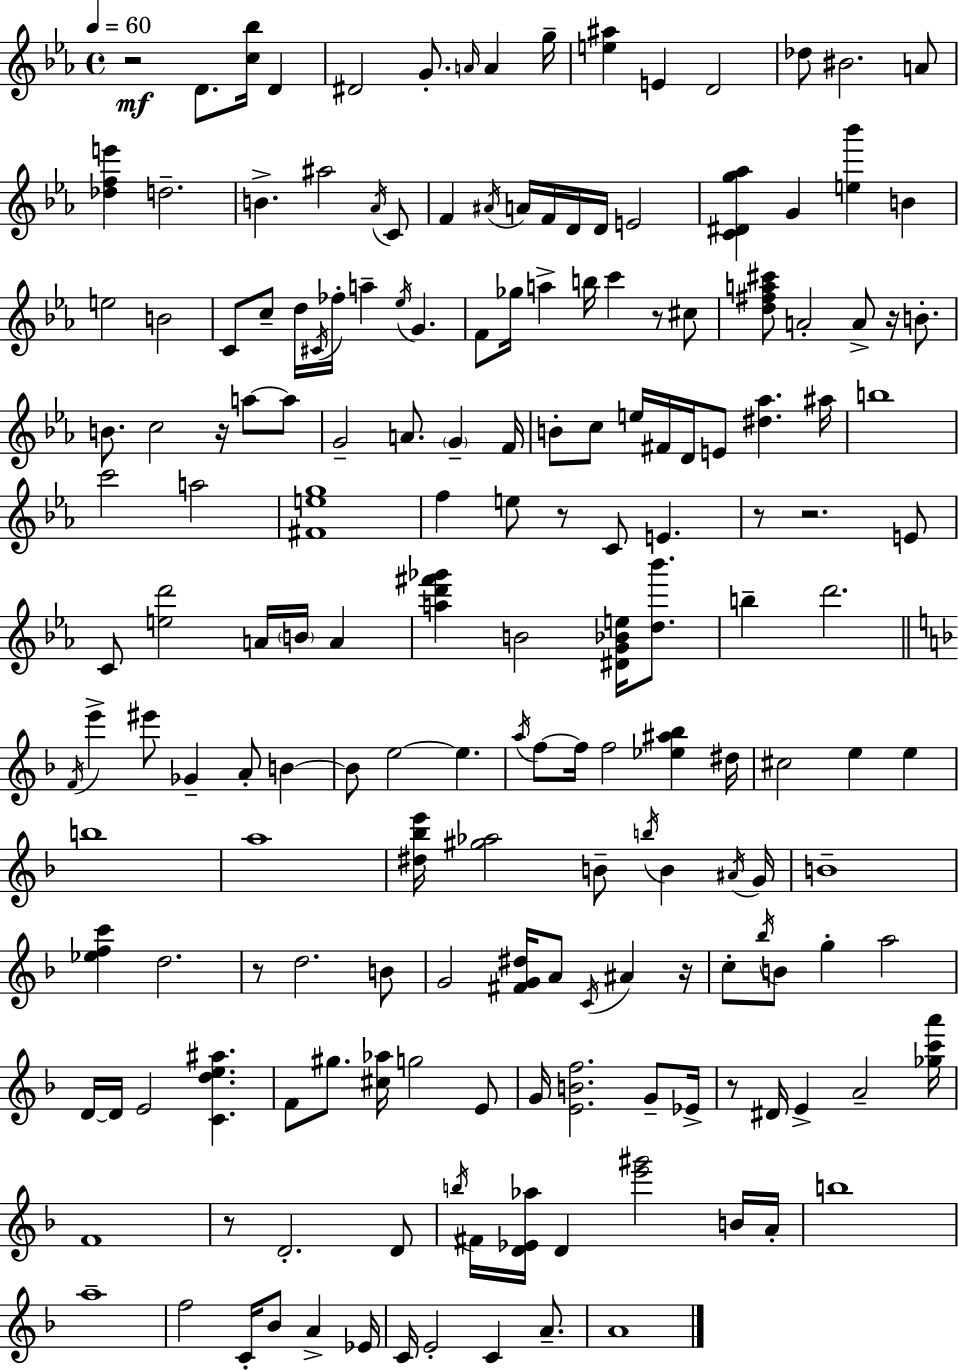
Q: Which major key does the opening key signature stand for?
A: Eb major